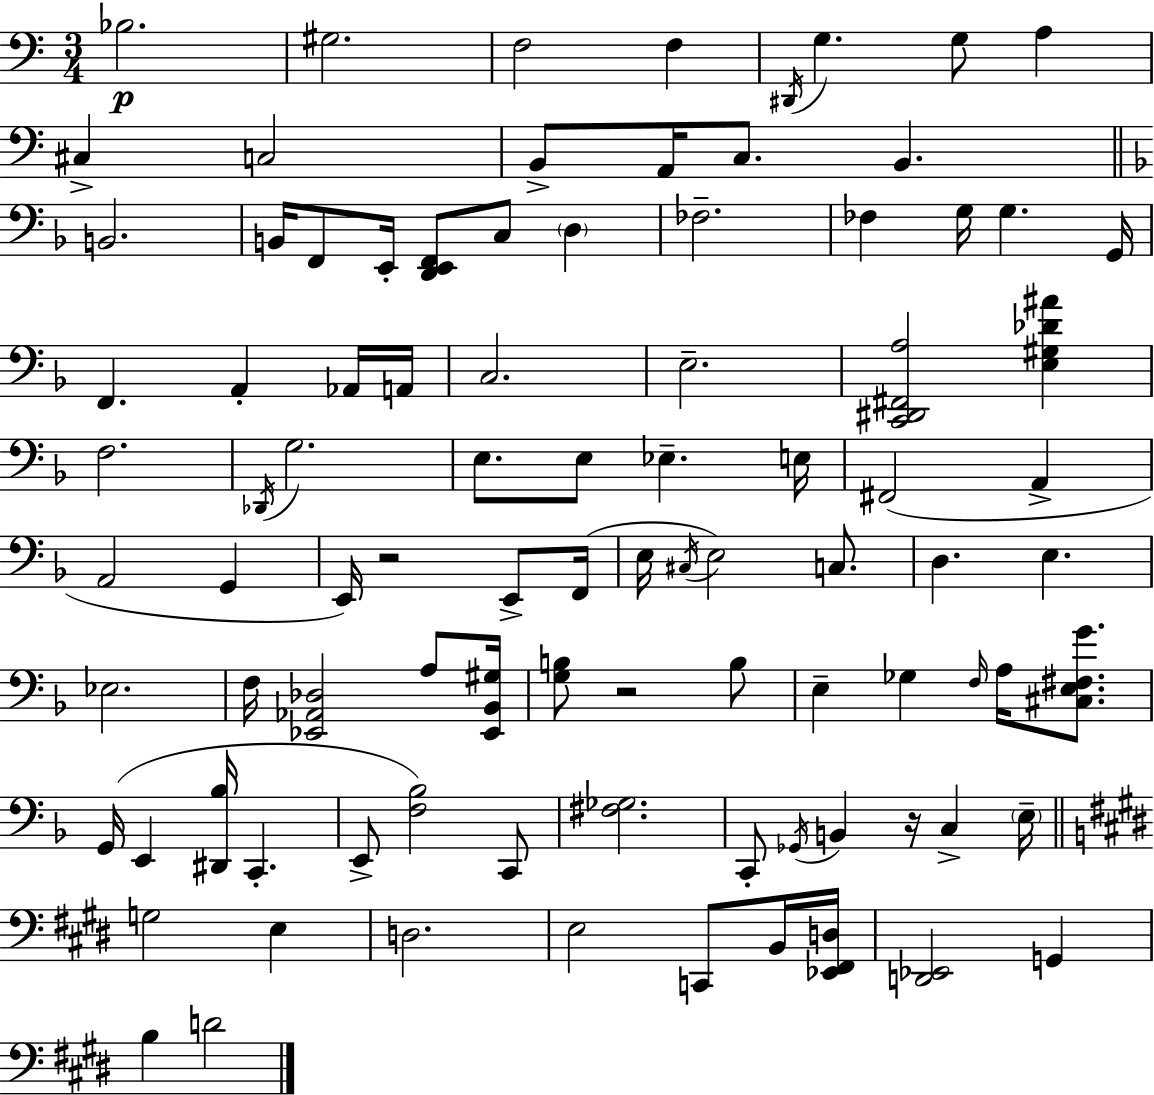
{
  \clef bass
  \numericTimeSignature
  \time 3/4
  \key a \minor
  bes2.\p | gis2. | f2 f4 | \acciaccatura { dis,16 } g4. g8 a4 | \break cis4-> c2 | b,8-> a,16 c8. b,4. | \bar "||" \break \key f \major b,2. | b,16 f,8 e,16-. <d, e, f,>8 c8 \parenthesize d4 | fes2.-- | fes4 g16 g4. g,16 | \break f,4. a,4-. aes,16 a,16 | c2. | e2.-- | <c, dis, fis, a>2 <e gis des' ais'>4 | \break f2. | \acciaccatura { des,16 } g2. | e8. e8 ees4.-- e16 | fis,2( a,4-> | \break a,2 g,4 | e,16) r2 e,8-> f,16( | e16 \acciaccatura { cis16 }) e2 c8. | d4. e4. | \break ees2. | f16 <ees, aes, des>2 a8 <ees, bes, gis>16 | <g b>8 r2 b8 | e4-- ges4 \grace { f16 } a16 <cis e fis g'>8. | \break g,16( e,4 <dis, bes>16 c,4.-. | e,8-> <f bes>2) c,8 | <fis ges>2. | c,8-. \acciaccatura { ges,16 } b,4 r16 c4-> \parenthesize e16-- | \break \bar "||" \break \key e \major g2 e4 | d2. | e2 c,8 b,16 <ees, fis, d>16 | <d, ees,>2 g,4 | \break b4 d'2 | \bar "|."
}